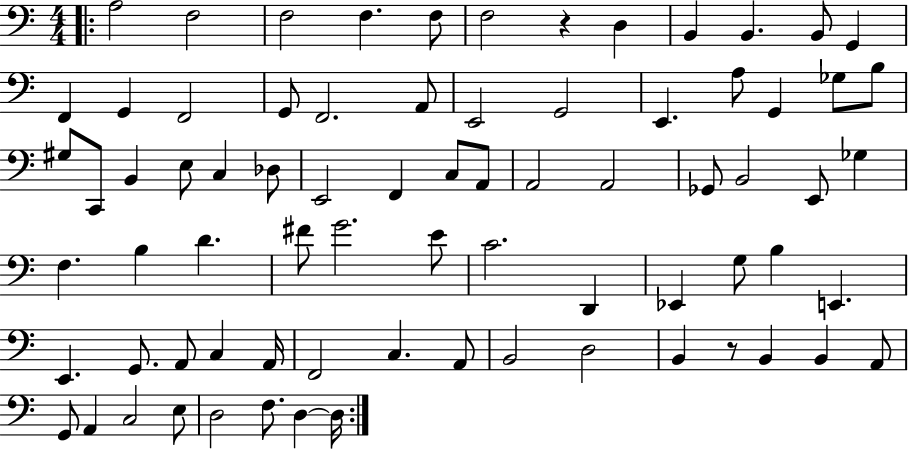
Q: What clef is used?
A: bass